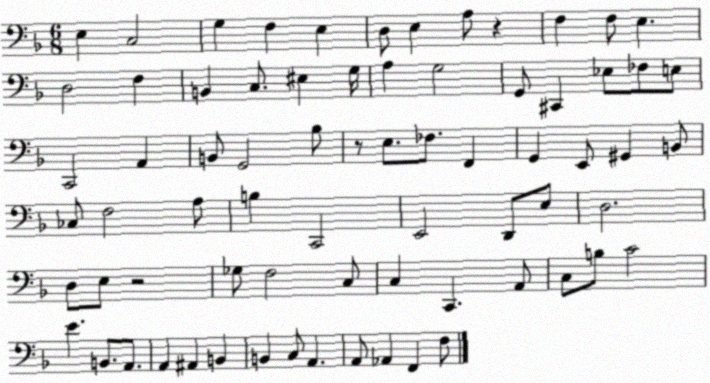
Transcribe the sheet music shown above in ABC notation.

X:1
T:
M:6/8
L:1/8
K:F clef=bass
E,2 C,4 | G,2 F,2 E,2 | D, E,2 A, z2 | F,2 F, E,3 |
D,4 F,2 | =B,,2 C,3/2 ^E,2 G,/2 | A,2 G,4 | G,, ^C,,2 _E, _F, =E, |
C,,4 A,,2 | =B,, G,,4 _B, | z E,3/2 _F,3/2 =F,,2 | G,,2 E,, ^G,,2 =B,, |
_C, F,4 A, | =B,2 C,,4 | E,,4 D,, E, | D,6 |
D, E, z4 | _G, F,4 C, | C,2 C,,3 A,, | C, =B, C4 |
E3 =B,,3/2 A,,3/2 | A,,2 ^A,,2 =B,,2 | =B,,2 C, A,,3 | A,, _A,,2 F,,2 F, |]